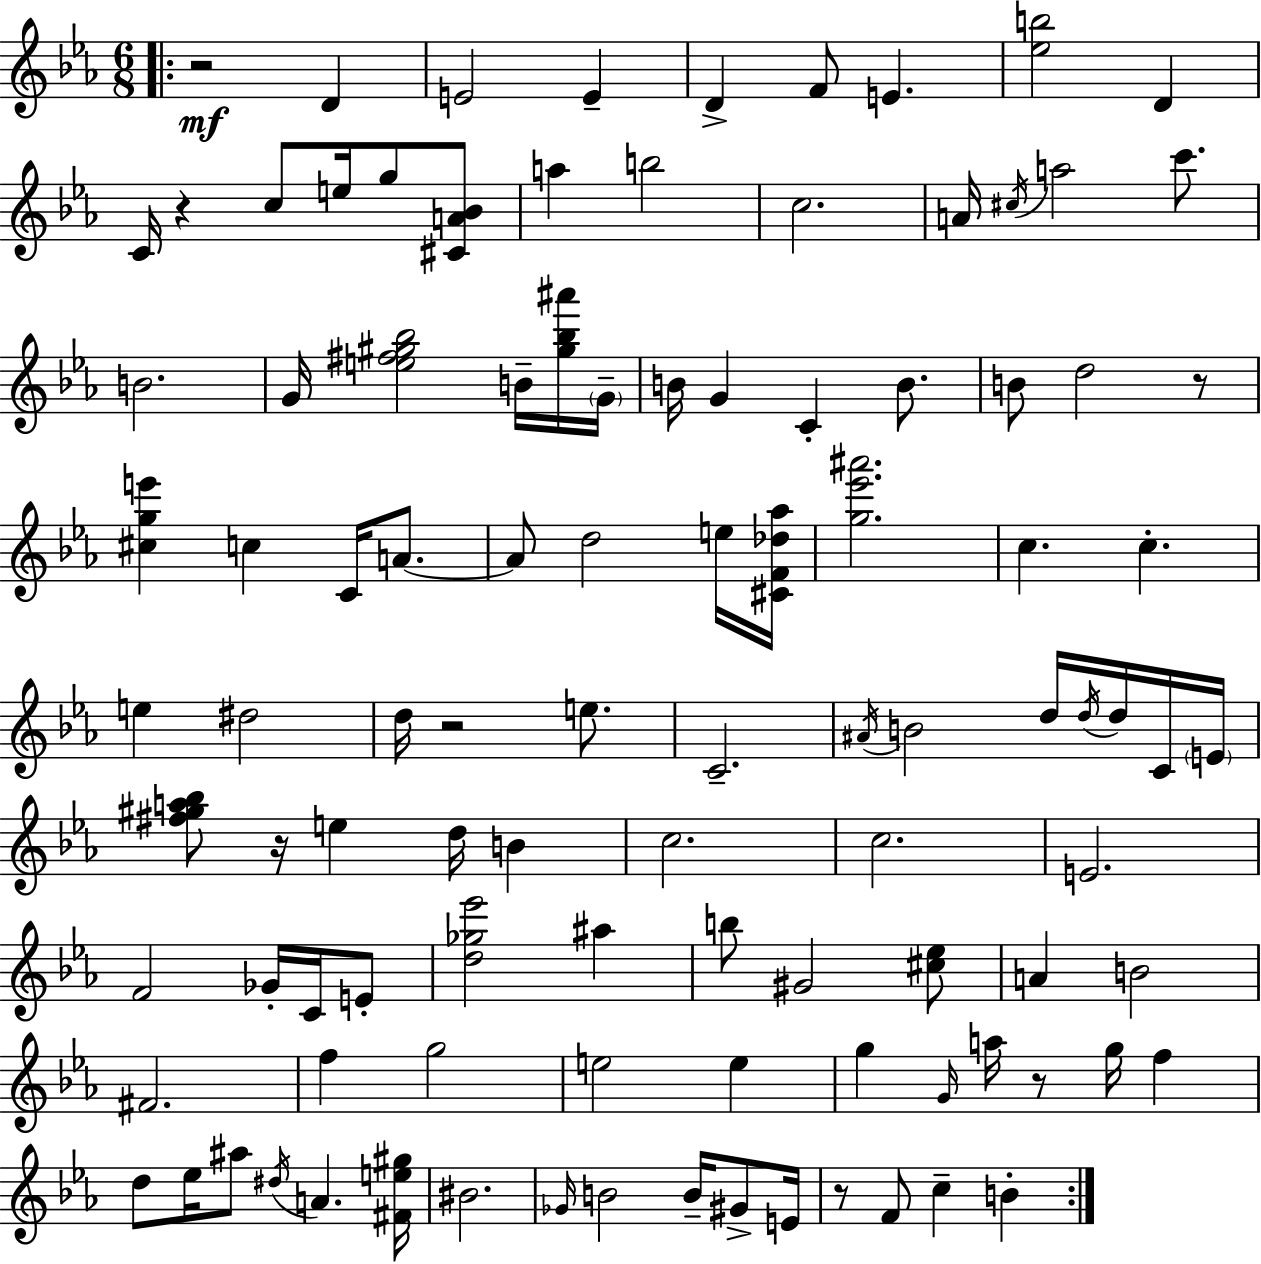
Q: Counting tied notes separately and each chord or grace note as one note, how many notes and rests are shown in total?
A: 105